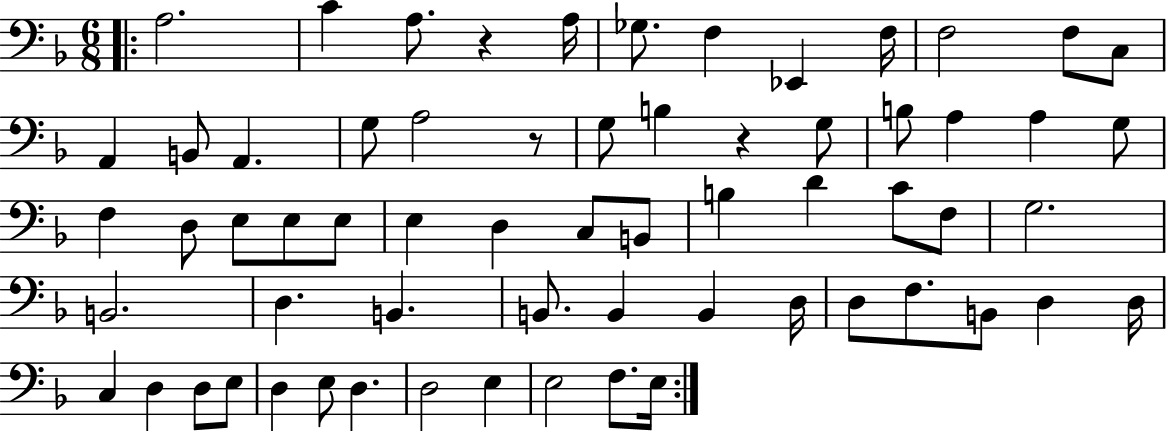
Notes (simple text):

A3/h. C4/q A3/e. R/q A3/s Gb3/e. F3/q Eb2/q F3/s F3/h F3/e C3/e A2/q B2/e A2/q. G3/e A3/h R/e G3/e B3/q R/q G3/e B3/e A3/q A3/q G3/e F3/q D3/e E3/e E3/e E3/e E3/q D3/q C3/e B2/e B3/q D4/q C4/e F3/e G3/h. B2/h. D3/q. B2/q. B2/e. B2/q B2/q D3/s D3/e F3/e. B2/e D3/q D3/s C3/q D3/q D3/e E3/e D3/q E3/e D3/q. D3/h E3/q E3/h F3/e. E3/s